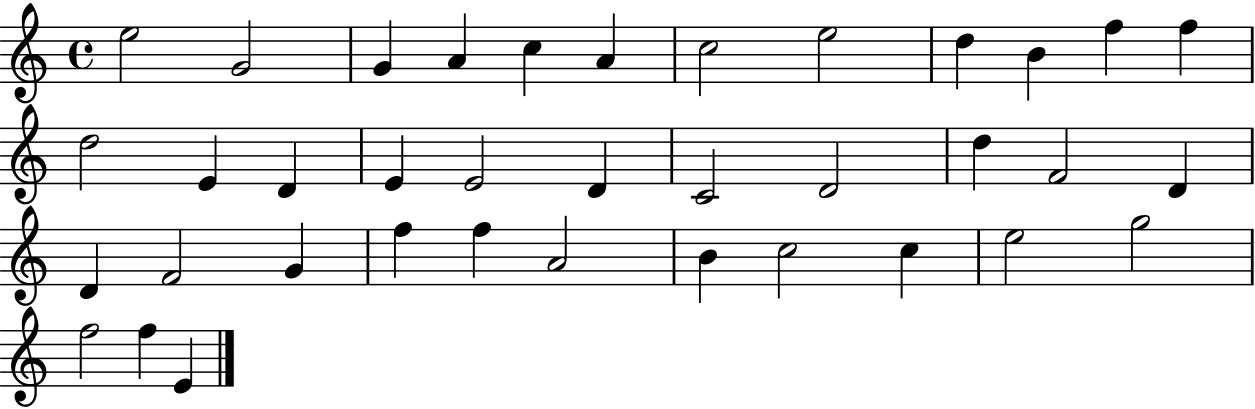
{
  \clef treble
  \time 4/4
  \defaultTimeSignature
  \key c \major
  e''2 g'2 | g'4 a'4 c''4 a'4 | c''2 e''2 | d''4 b'4 f''4 f''4 | \break d''2 e'4 d'4 | e'4 e'2 d'4 | c'2 d'2 | d''4 f'2 d'4 | \break d'4 f'2 g'4 | f''4 f''4 a'2 | b'4 c''2 c''4 | e''2 g''2 | \break f''2 f''4 e'4 | \bar "|."
}